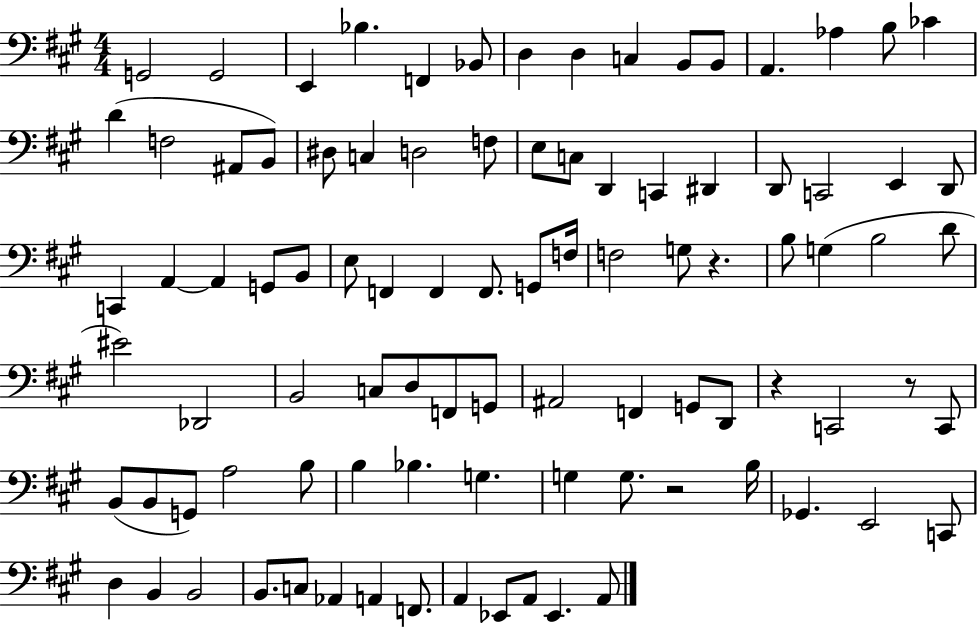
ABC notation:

X:1
T:
M:4/4
L:1/8
K:A clef=bass
=G,,4 =G,,4 | E,,2 _B,3 =F,,2 _B,, | D,2 D,2 =C,2 B,, B,, | A,,3 _A,2 B, _C2 |
(D2 =F,4 ^A,, B,,) | ^D, =C,2 =D,4 =F, | E, =C, D,,2 =C,,2 ^D,,2 | D,, =C,,4 E,,2 D,, |
=C,,2 A,,2- A,,2 =G,, B,, | E, =F,,2 =F,,2 =F,,3/2 =G,, =F,/2 | =F,4 =G, z3 | B, (=G,2 B,4 D |
^E4) _D,,4 | B,,4 =C, D, =F,, =G,, | ^A,,4 =F,,2 =G,, D,, | z2 =C,,4 z =C,, |
(B,, B,, =G,,) A,4 B, | B,2 _B,3 =G,3 | =G,2 =G,3/2 z4 B,/2 | _G,,3 E,,4 =C,, |
D,2 B,,2 B,,4 | B,,3/2 =C, _A,,2 =A,,2 =F,,3/2 | A,,2 _E,, A,, _E,,3 A,, |]